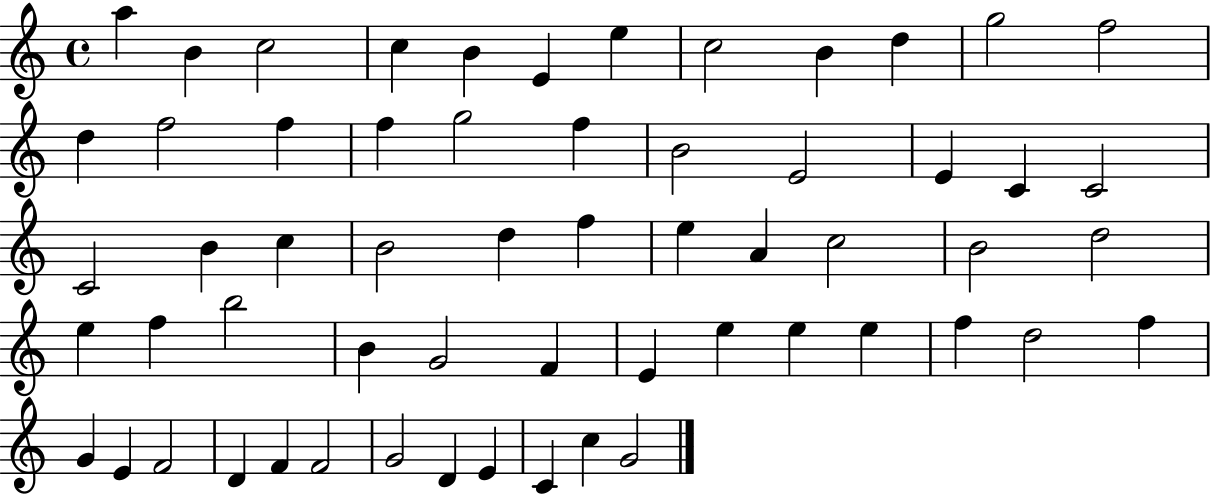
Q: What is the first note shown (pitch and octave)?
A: A5